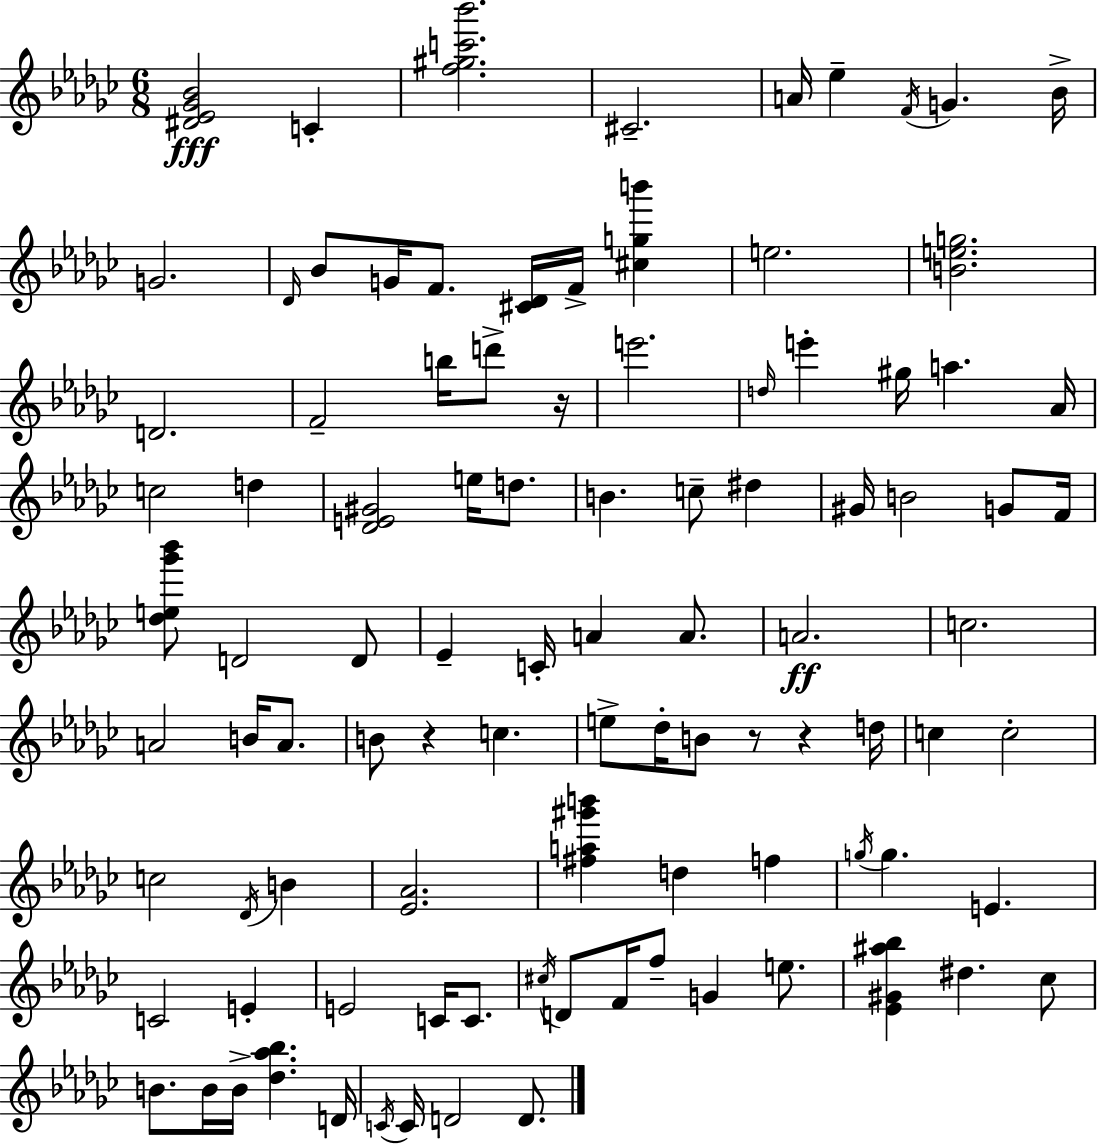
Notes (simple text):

[D#4,Eb4,Gb4,Bb4]/h C4/q [F5,G#5,C6,Bb6]/h. C#4/h. A4/s Eb5/q {F4/s} G4/q. Bb4/s G4/h. {Db4/s} Bb4/e G4/s F4/e. [C#4,Db4]/s F4/s [C#5,G5,B6]/q E5/h. [B4,E5,G5]/h. D4/h. F4/h B5/s D6/e R/s E6/h. {D5/s} E6/q G#5/s A5/q. Ab4/s C5/h D5/q [Db4,E4,G#4]/h E5/s D5/e. B4/q. C5/e D#5/q G#4/s B4/h G4/e F4/s [Db5,E5,Gb6,Bb6]/e D4/h D4/e Eb4/q C4/s A4/q A4/e. A4/h. C5/h. A4/h B4/s A4/e. B4/e R/q C5/q. E5/e Db5/s B4/e R/e R/q D5/s C5/q C5/h C5/h {Db4/s} B4/q [Eb4,Ab4]/h. [F#5,A5,G#6,B6]/q D5/q F5/q {G5/s} G5/q. E4/q. C4/h E4/q E4/h C4/s C4/e. {C#5/s} D4/e F4/s F5/e G4/q E5/e. [Eb4,G#4,A#5,Bb5]/q D#5/q. Cb5/e B4/e. B4/s B4/s [Db5,Ab5,Bb5]/q. D4/s {C4/s} C4/s D4/h D4/e.